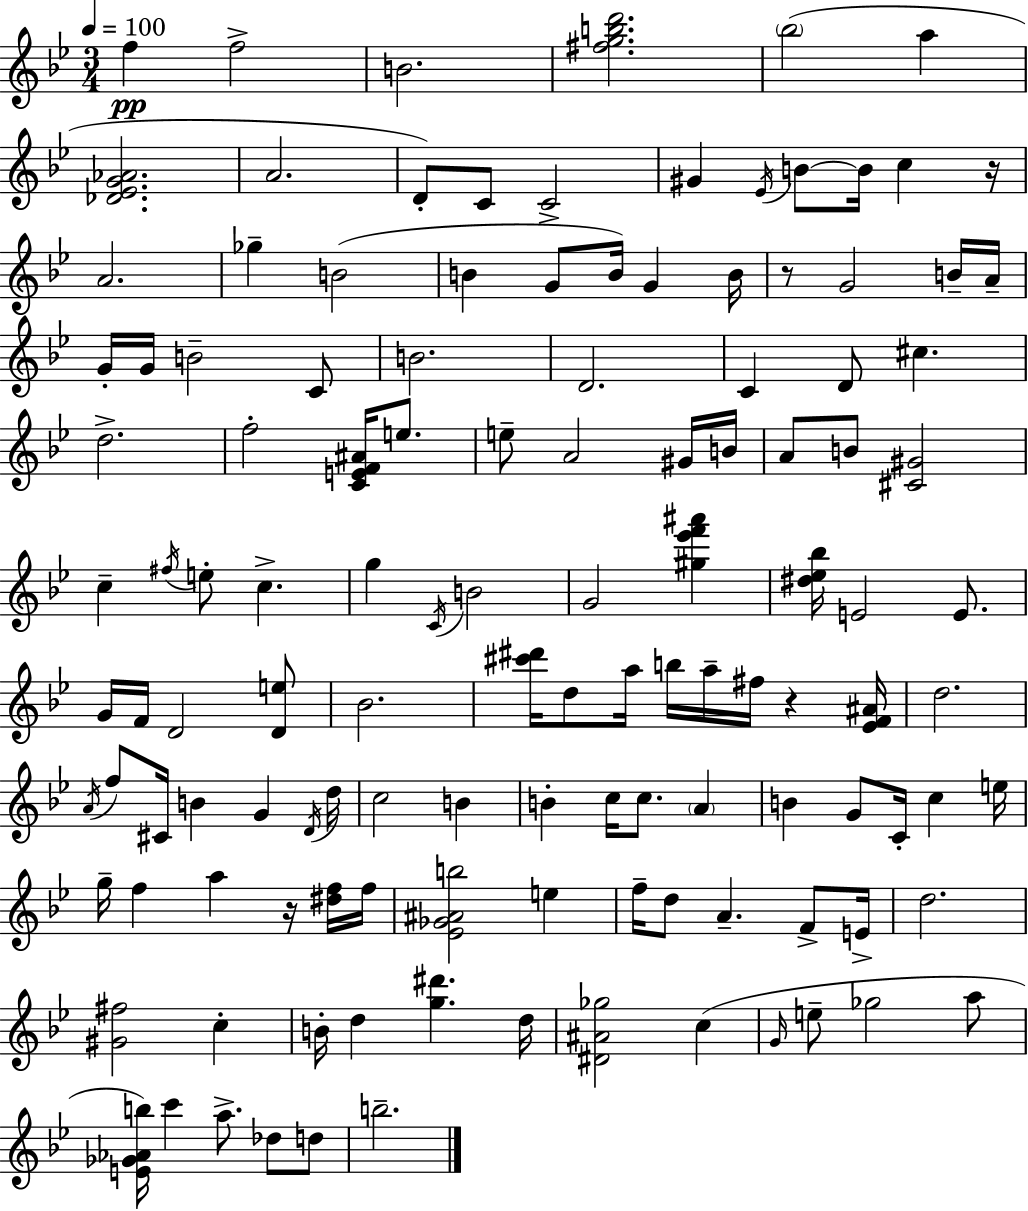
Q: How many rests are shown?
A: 4